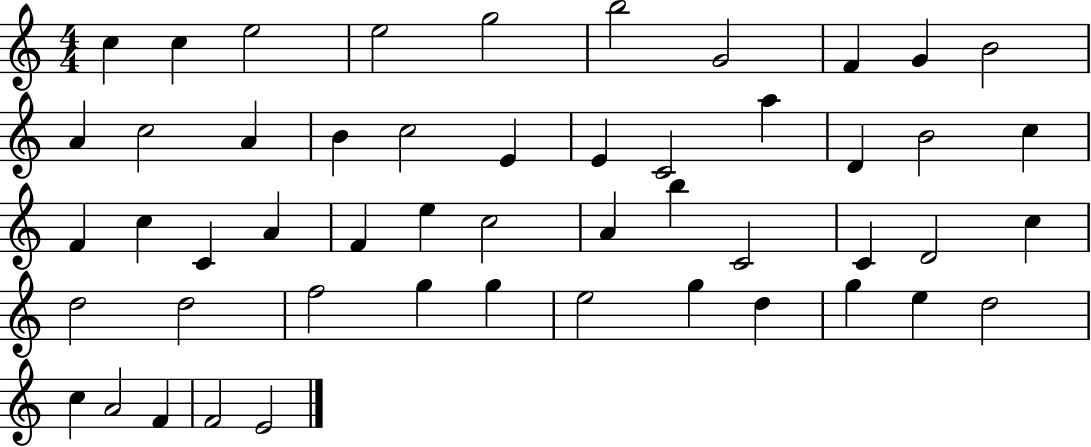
X:1
T:
M:4/4
L:1/8
K:C
c2 c2 e4 | e4 g4 | b4 G4 | F2 G2 B4 |
A2 c4 A2 | B2 c4 E2 | E2 C4 a2 | D2 B4 c2 |
F2 c2 C2 A2 | F2 e2 c4 | A2 b2 C4 | C2 D4 c2 |
d4 d4 | f4 g2 g2 | e4 g2 d2 | g2 e2 d4 |
c2 A4 F2 | F4 E4 |]